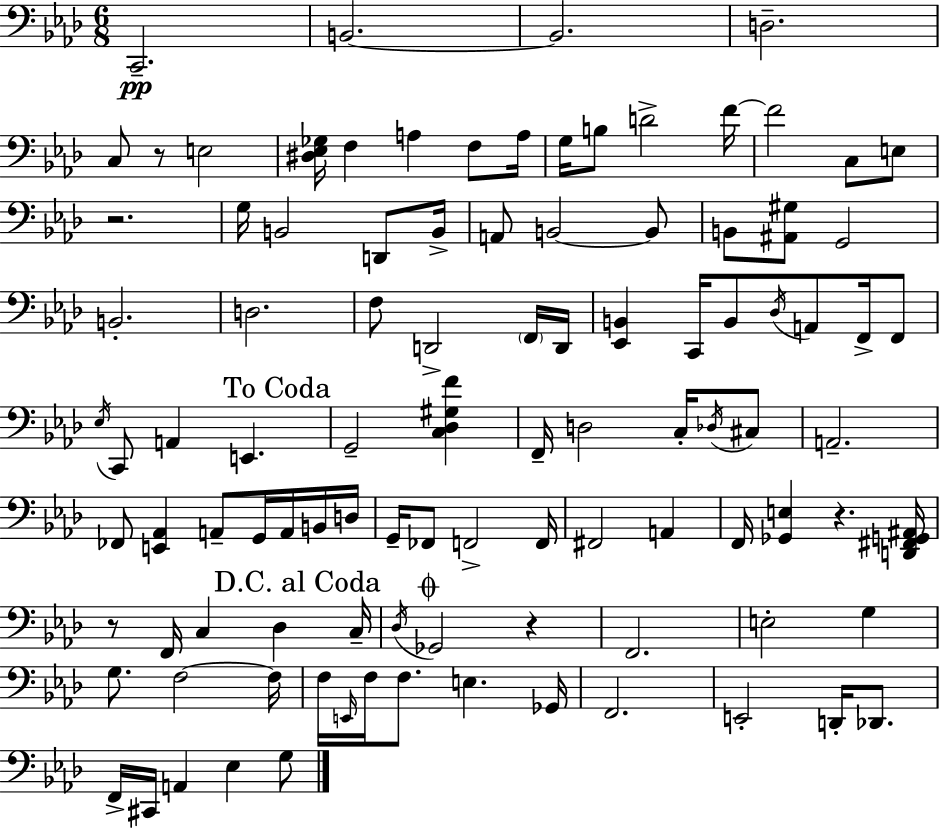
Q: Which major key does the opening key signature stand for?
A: Ab major